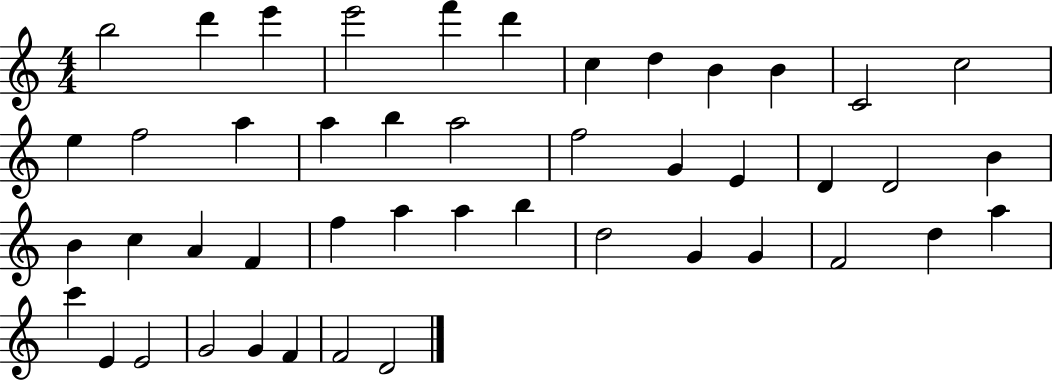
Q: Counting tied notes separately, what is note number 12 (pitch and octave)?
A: C5